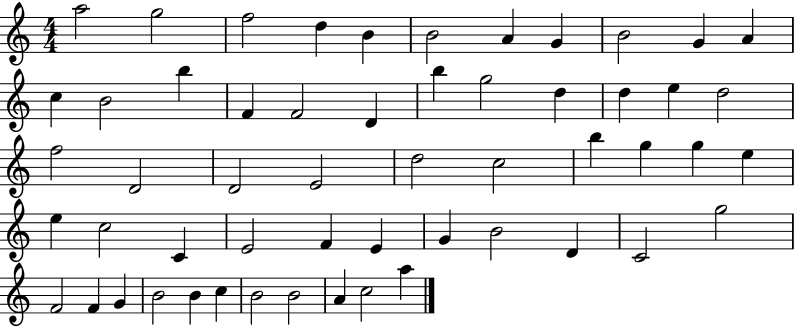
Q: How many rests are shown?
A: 0